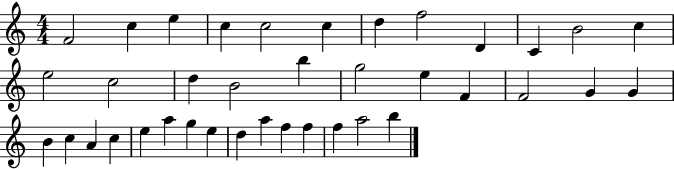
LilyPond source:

{
  \clef treble
  \numericTimeSignature
  \time 4/4
  \key c \major
  f'2 c''4 e''4 | c''4 c''2 c''4 | d''4 f''2 d'4 | c'4 b'2 c''4 | \break e''2 c''2 | d''4 b'2 b''4 | g''2 e''4 f'4 | f'2 g'4 g'4 | \break b'4 c''4 a'4 c''4 | e''4 a''4 g''4 e''4 | d''4 a''4 f''4 f''4 | f''4 a''2 b''4 | \break \bar "|."
}